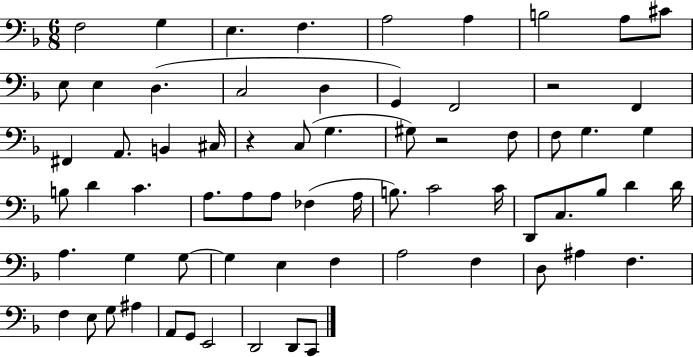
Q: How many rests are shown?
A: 3